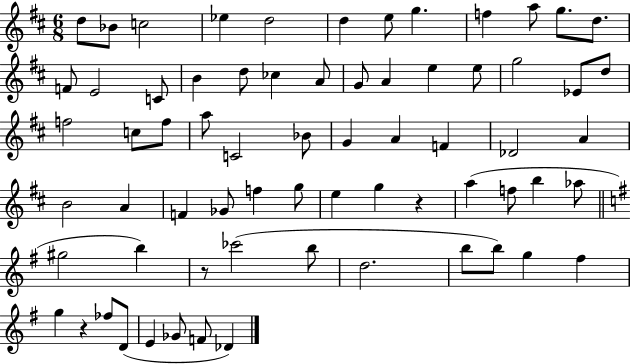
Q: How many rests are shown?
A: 3